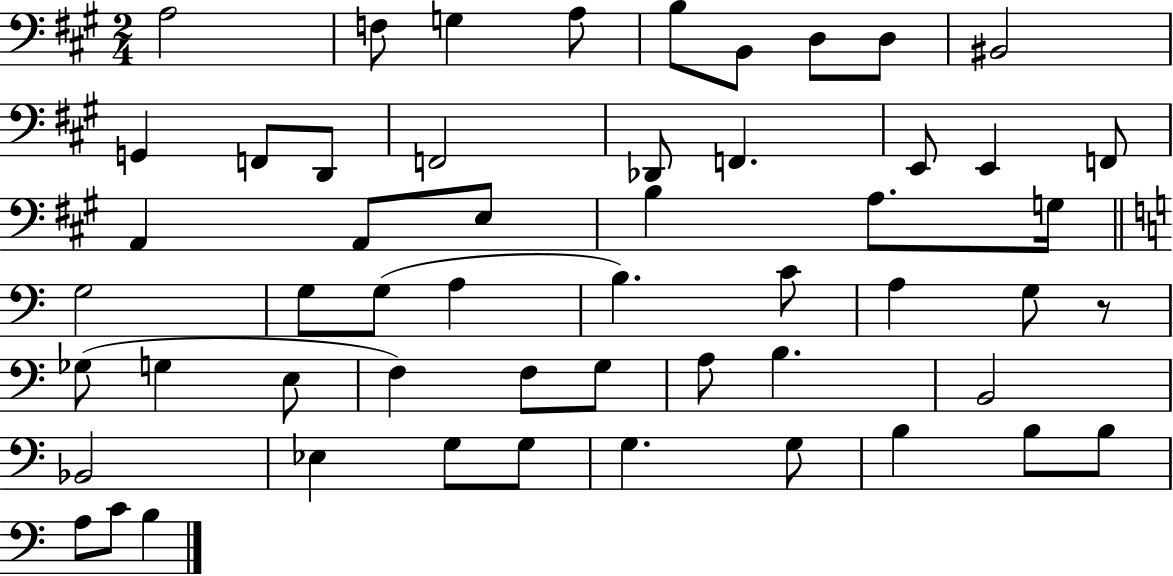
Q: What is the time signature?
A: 2/4